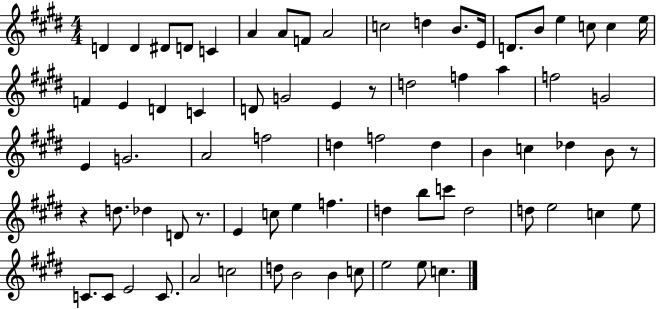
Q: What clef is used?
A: treble